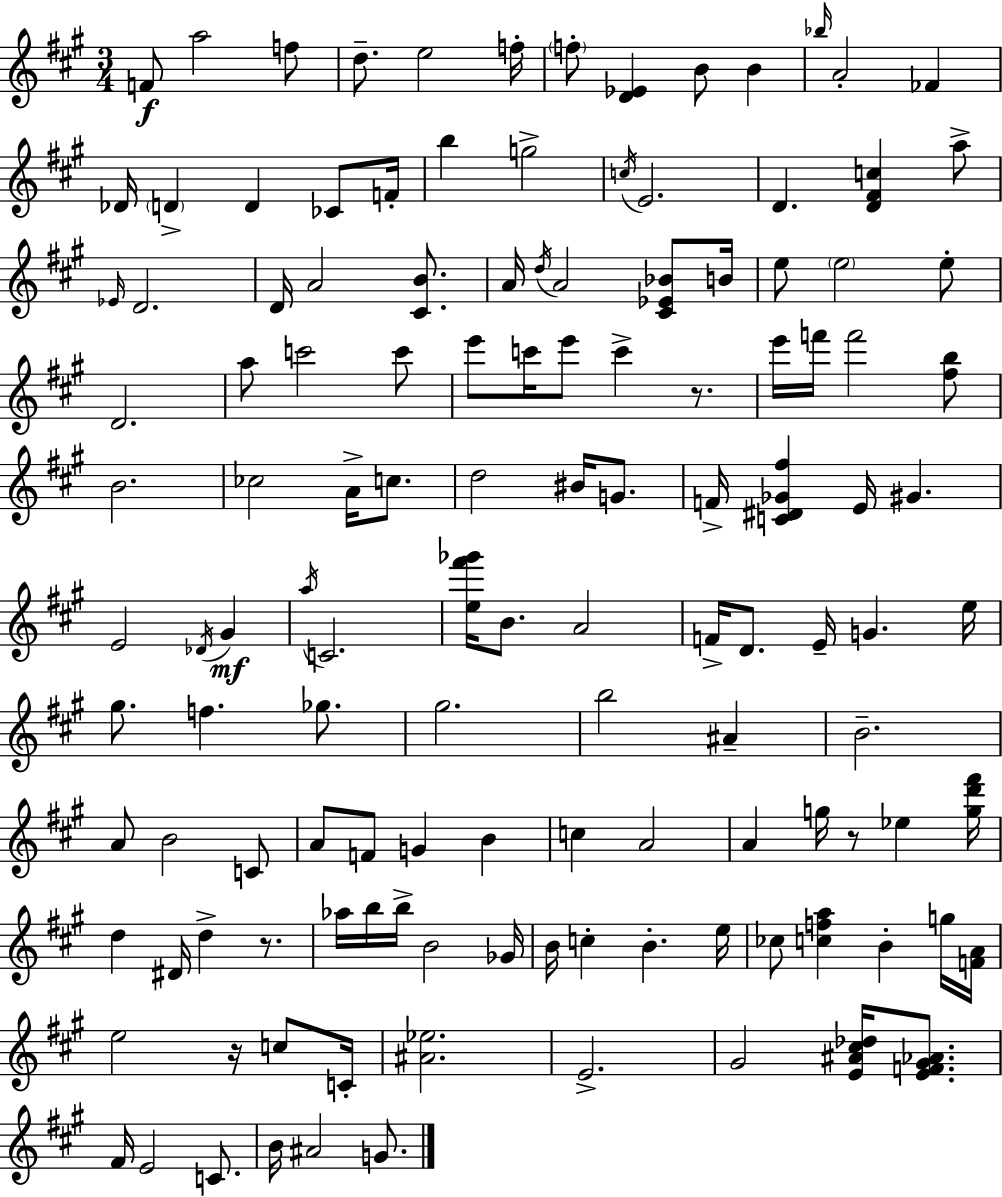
X:1
T:
M:3/4
L:1/8
K:A
!f!=F a4 =f | !tenuto!d3/2 e4 .=f/2 | .=f [D_E]2 B B2 | {_b/2} .A4 _F2 |
_D/2 !accent!=D2 =D2 _C .=F/2 | b2 !accent!=g4 | {/=c/2} E6 | D3 [DF=c]2 !accent!a |
{_E/2} D6 | D/2 A4 [CB]3/2 | A/2 {/d/2} A4 [C_E_B] =B/2 | e e4 .e |
D6 | a =c'4 =c' | e' =c'/2 e' !accent!=c'2 z3/2 | e'/2 =f'/2 =f'4 [^fb] |
B6 | _c4 !accent!A/2 =c3/2 | d4 ^B/2 =G3/2 | !accent!=F/2 [=C^D_G^f]2 E/2 ^G3 |
E4 {/_D/2} !mf!G2 | {/a/2} =C6 | [ef'_g']/2 B3/2 A4 | !accent!=F/2 D3/2 !tenuto!E/2 =G3 e/2 |
g3/2 =f3 _g3/2 | g6 | b4 !tenuto!^A2 | !tenuto!B6 |
A B4 =C | A =F =G2 B2 | =c2 A4 | A2 =g/2 z _e2 [=gd'f']/2 |
d2 ^D/2 !accent!=d2 z3/2 | _a/2 b/2 !accent!b/2 B4 _G/2 | B/2 .=c2 .B3 e/2 | _c [=c=fa]2 .B2 =g/2 [=FA]/2 |
e4 z/2 =c .=C/2 | [^A_e]6 | !accent!E6 | G4 [E^Ac_d]/2 [E=FG_A]3/2 |
F/2 E4 =C3/2 | B/2 ^A4 =G3/2 |]